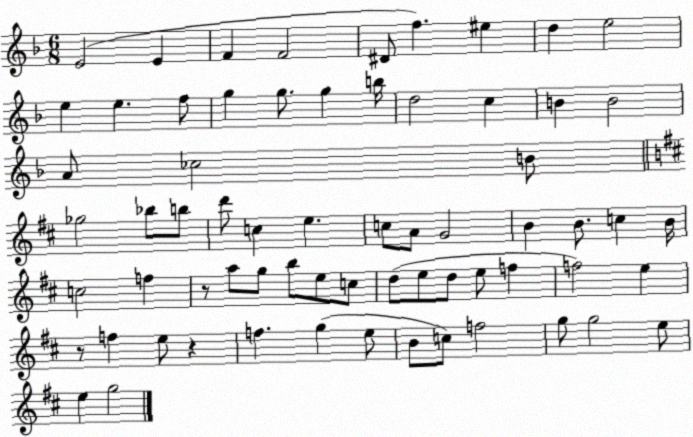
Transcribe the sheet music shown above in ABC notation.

X:1
T:
M:6/8
L:1/8
K:F
(E4 E2 | F2 F4 | ^D f3) ^e2 | d2 e4 |
e2 e3 f | g2 g3/2 g2 =b/2 | d4 c2 | =B2 =B4 |
A _c4 =B ||
K:D
_g4 _b =b | d' =c2 e3 | =c A G4 | B2 B3/2 =c2 B/2 |
=c4 =f2 | z a g b e =c | (d e d e =f2 | =f4) e2 |
z =f2 e z2 | =f3 (g2 e | B =c) =f4 | g g4 e |
e2 g4 |]